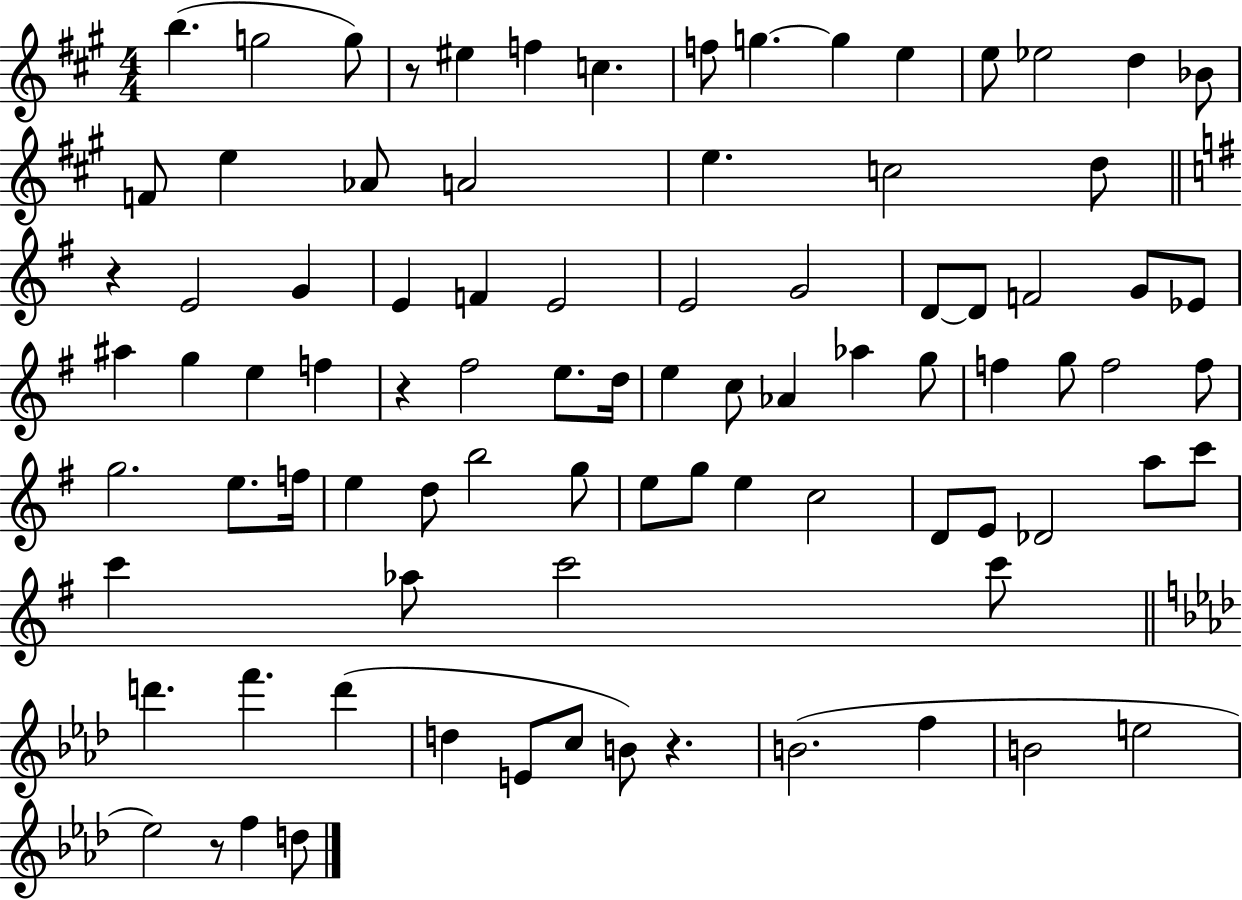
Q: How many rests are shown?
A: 5